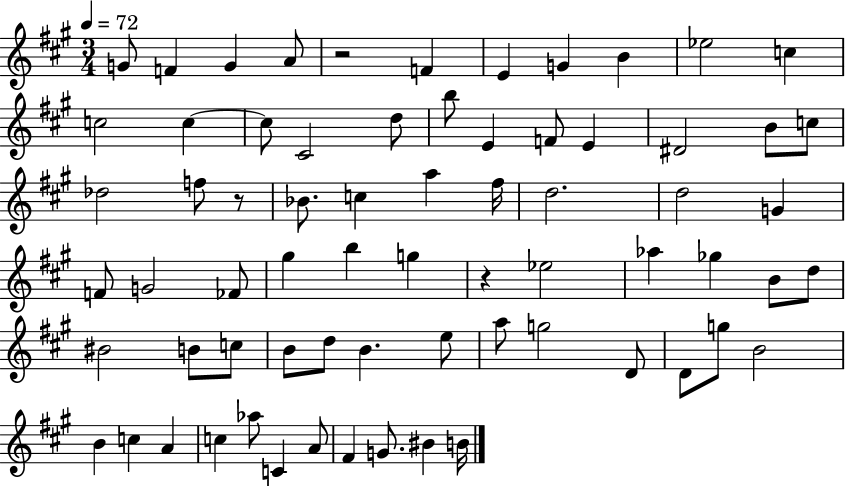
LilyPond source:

{
  \clef treble
  \numericTimeSignature
  \time 3/4
  \key a \major
  \tempo 4 = 72
  g'8 f'4 g'4 a'8 | r2 f'4 | e'4 g'4 b'4 | ees''2 c''4 | \break c''2 c''4~ | c''8 cis'2 d''8 | b''8 e'4 f'8 e'4 | dis'2 b'8 c''8 | \break des''2 f''8 r8 | bes'8. c''4 a''4 fis''16 | d''2. | d''2 g'4 | \break f'8 g'2 fes'8 | gis''4 b''4 g''4 | r4 ees''2 | aes''4 ges''4 b'8 d''8 | \break bis'2 b'8 c''8 | b'8 d''8 b'4. e''8 | a''8 g''2 d'8 | d'8 g''8 b'2 | \break b'4 c''4 a'4 | c''4 aes''8 c'4 a'8 | fis'4 g'8. bis'4 b'16 | \bar "|."
}